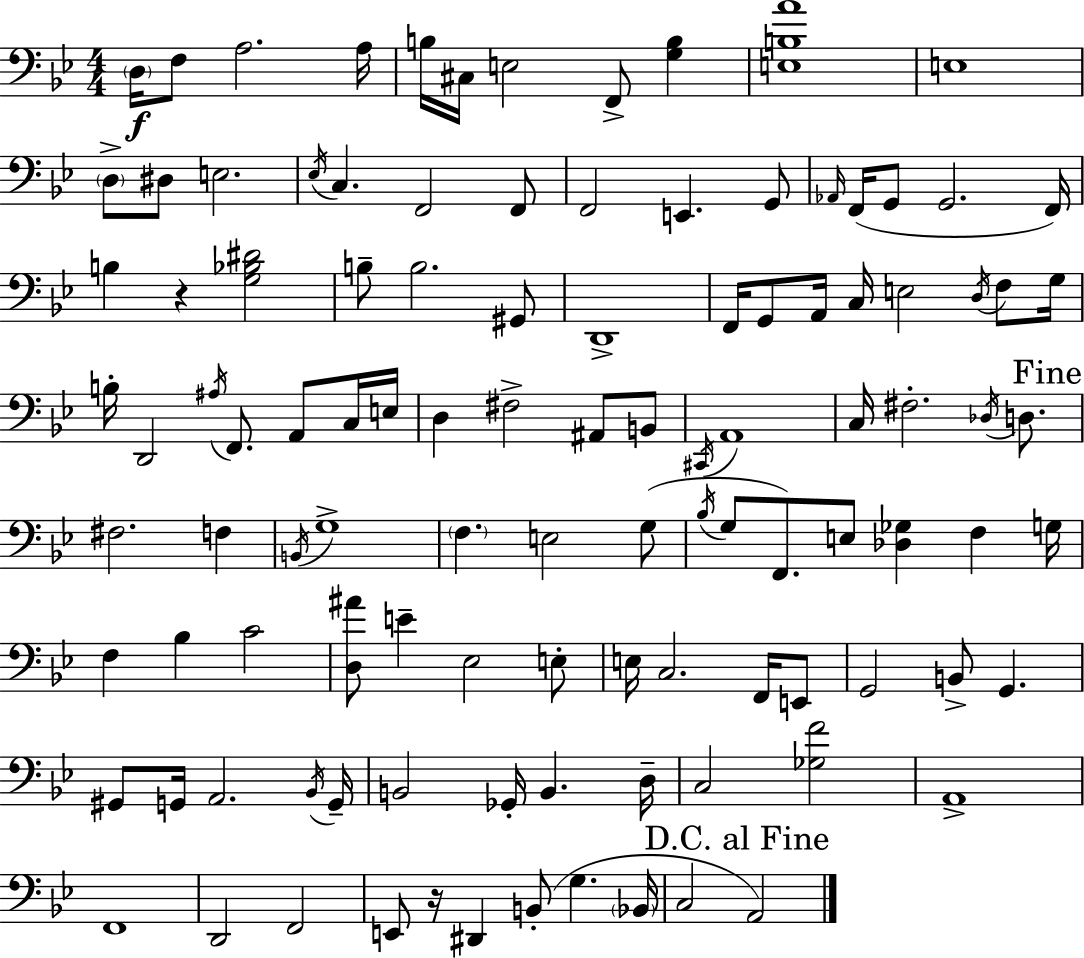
X:1
T:
M:4/4
L:1/8
K:Gm clef=bass
!f!D,/2 F, A,6 A,/2 | =B,/2 ^C,/2 =E,4 !accent!F,, [G,=B,]2 | [=E,=B,A]8 | =E,8 |
!accent!D, ^D, =E,6 | {/E,/2} C,3 F,,4 F,, | F,,4 =E,,3 G,, | {_A,,/2} (F,,/2 G,, G,,6 F,,/2) |
=B,2 z2 [G,_B,^D]4 | !tenuto!=B, =B,6 ^G,, | !accent!D,,8 | F,,/2 G,, A,,/2 C,/2 =E,4 {/D,/2} F, G,/2 |
.=B,/2 D,,4 {/^A,/2} F,,3/2 =A,, C,/2 =E,/2 | D,2 !accent!^F,4 ^A,, =B,, | {/^C,,/2} A,,8 | C,/2 .^F,6 {/_D,/2} =D,3/2 "^Fine"|
^F,6 =F,2 | {/=B,,/2} !accent!G,8 | F,3 =E,4 (G, | {/B,/2} G, F,,3/2) =E, [_D,_G,]2 F,2 =G,/2 |
F,2 B,2 C4 | [D,^A] !tenuto!=E2 _E,4 .=E, | =E,/2 C,6 F,,/2 =E,, | G,,4 !accent!=B,, G,,3 |
^G,, =G,,/2 A,,6 {/B,,/2} !tenuto!=G,,/2 | =B,,4 ._G,,/2 =B,,3 !tenuto!D,/2 | C,4 [_G,F]4 | !accent!A,,8 |
F,,8 | D,,4 F,,4 | =E,, z/2 ^D,,2 (.=B,, G,3 _B,,/2 | C,4 A,,4) "^D.C. al Fine"|]